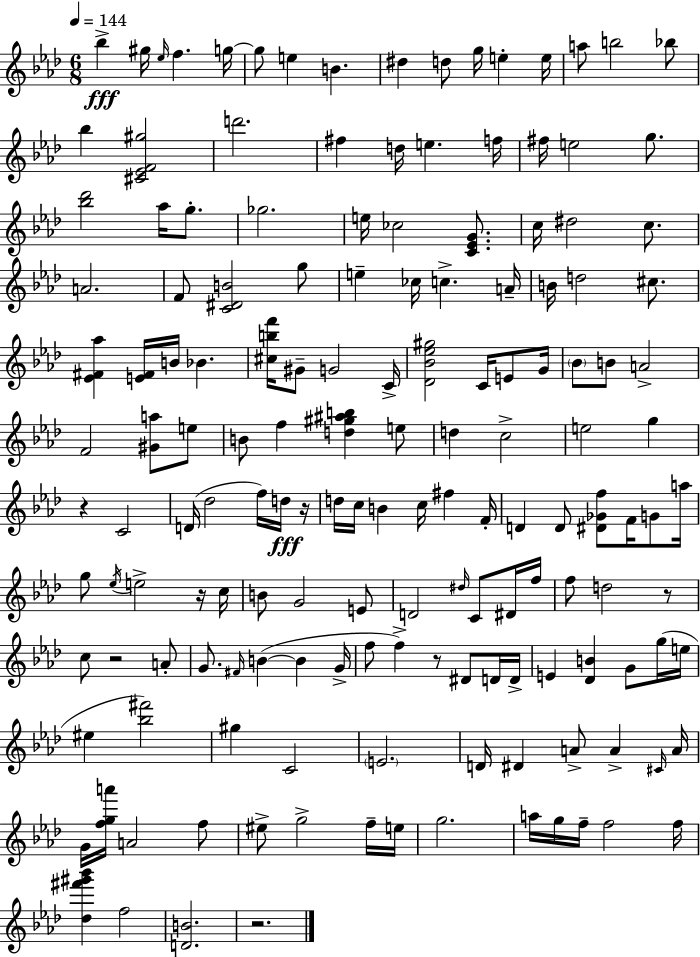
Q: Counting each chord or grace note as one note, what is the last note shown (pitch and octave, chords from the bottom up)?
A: [D4,B4]